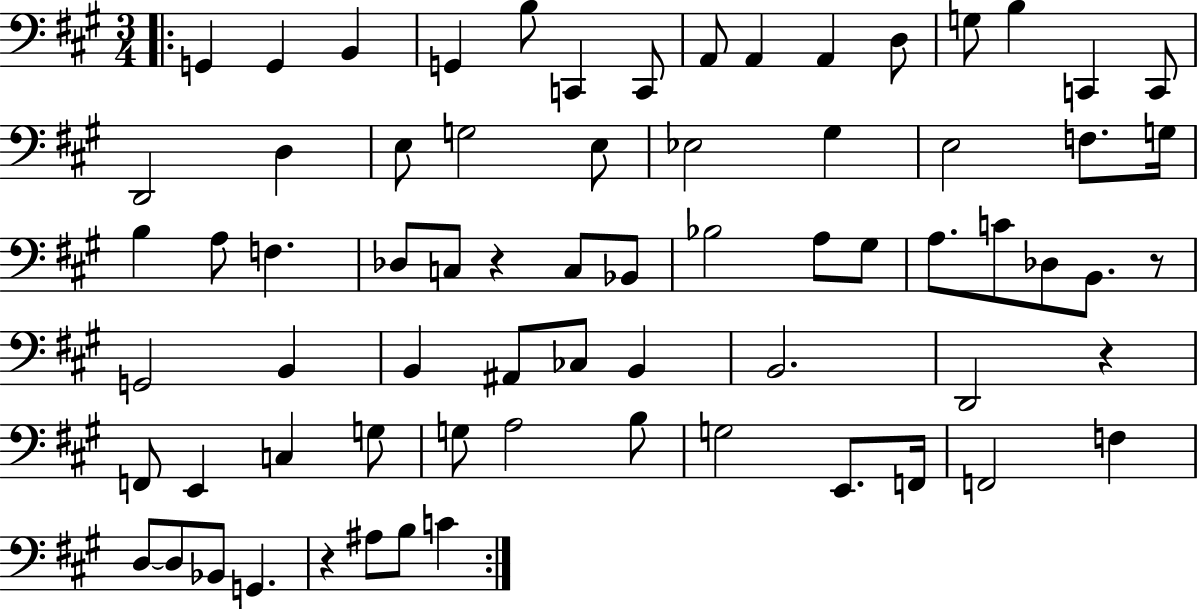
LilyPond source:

{
  \clef bass
  \numericTimeSignature
  \time 3/4
  \key a \major
  \repeat volta 2 { \bar ".|:" g,4 g,4 b,4 | g,4 b8 c,4 c,8 | a,8 a,4 a,4 d8 | g8 b4 c,4 c,8 | \break d,2 d4 | e8 g2 e8 | ees2 gis4 | e2 f8. g16 | \break b4 a8 f4. | des8 c8 r4 c8 bes,8 | bes2 a8 gis8 | a8. c'8 des8 b,8. r8 | \break g,2 b,4 | b,4 ais,8 ces8 b,4 | b,2. | d,2 r4 | \break f,8 e,4 c4 g8 | g8 a2 b8 | g2 e,8. f,16 | f,2 f4 | \break d8~ d8 bes,8 g,4. | r4 ais8 b8 c'4 | }
}